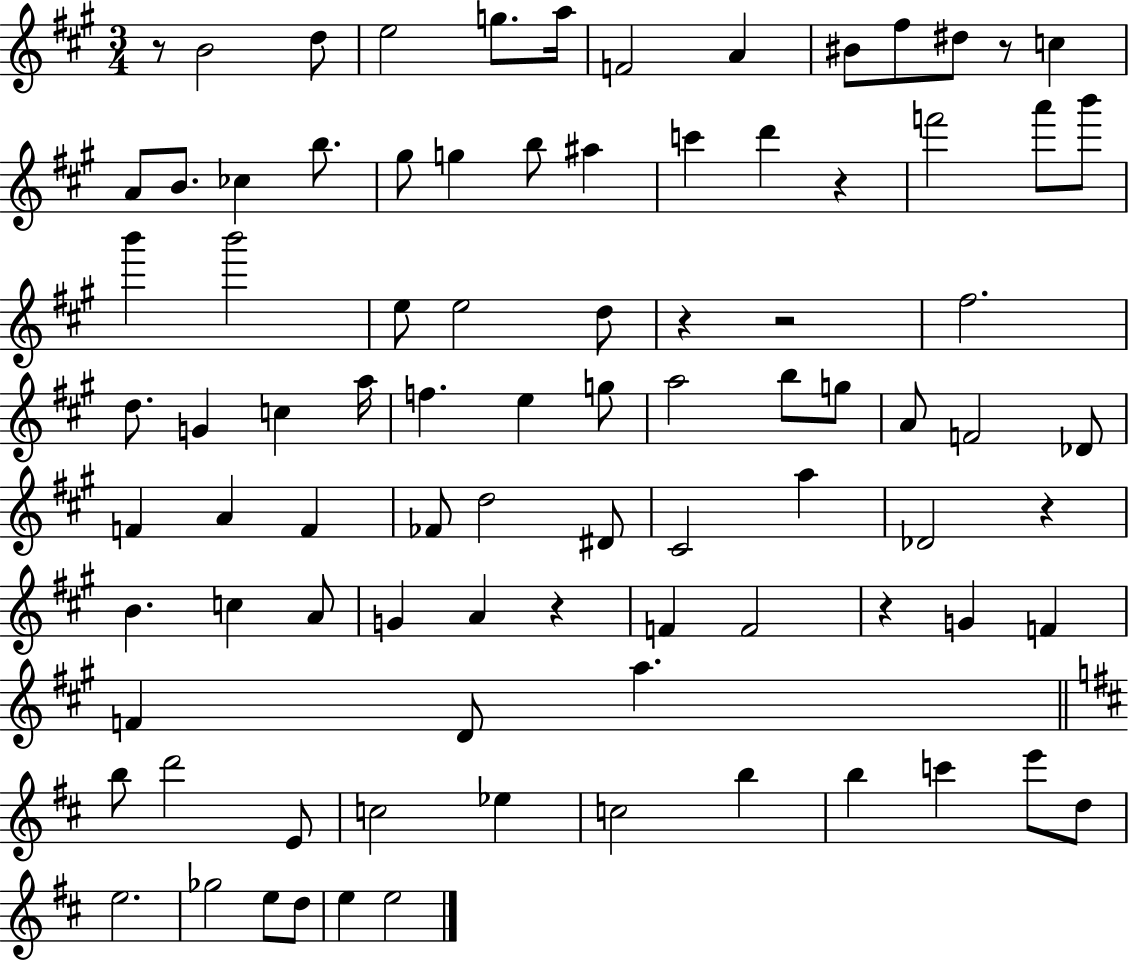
{
  \clef treble
  \numericTimeSignature
  \time 3/4
  \key a \major
  r8 b'2 d''8 | e''2 g''8. a''16 | f'2 a'4 | bis'8 fis''8 dis''8 r8 c''4 | \break a'8 b'8. ces''4 b''8. | gis''8 g''4 b''8 ais''4 | c'''4 d'''4 r4 | f'''2 a'''8 b'''8 | \break b'''4 b'''2 | e''8 e''2 d''8 | r4 r2 | fis''2. | \break d''8. g'4 c''4 a''16 | f''4. e''4 g''8 | a''2 b''8 g''8 | a'8 f'2 des'8 | \break f'4 a'4 f'4 | fes'8 d''2 dis'8 | cis'2 a''4 | des'2 r4 | \break b'4. c''4 a'8 | g'4 a'4 r4 | f'4 f'2 | r4 g'4 f'4 | \break f'4 d'8 a''4. | \bar "||" \break \key d \major b''8 d'''2 e'8 | c''2 ees''4 | c''2 b''4 | b''4 c'''4 e'''8 d''8 | \break e''2. | ges''2 e''8 d''8 | e''4 e''2 | \bar "|."
}